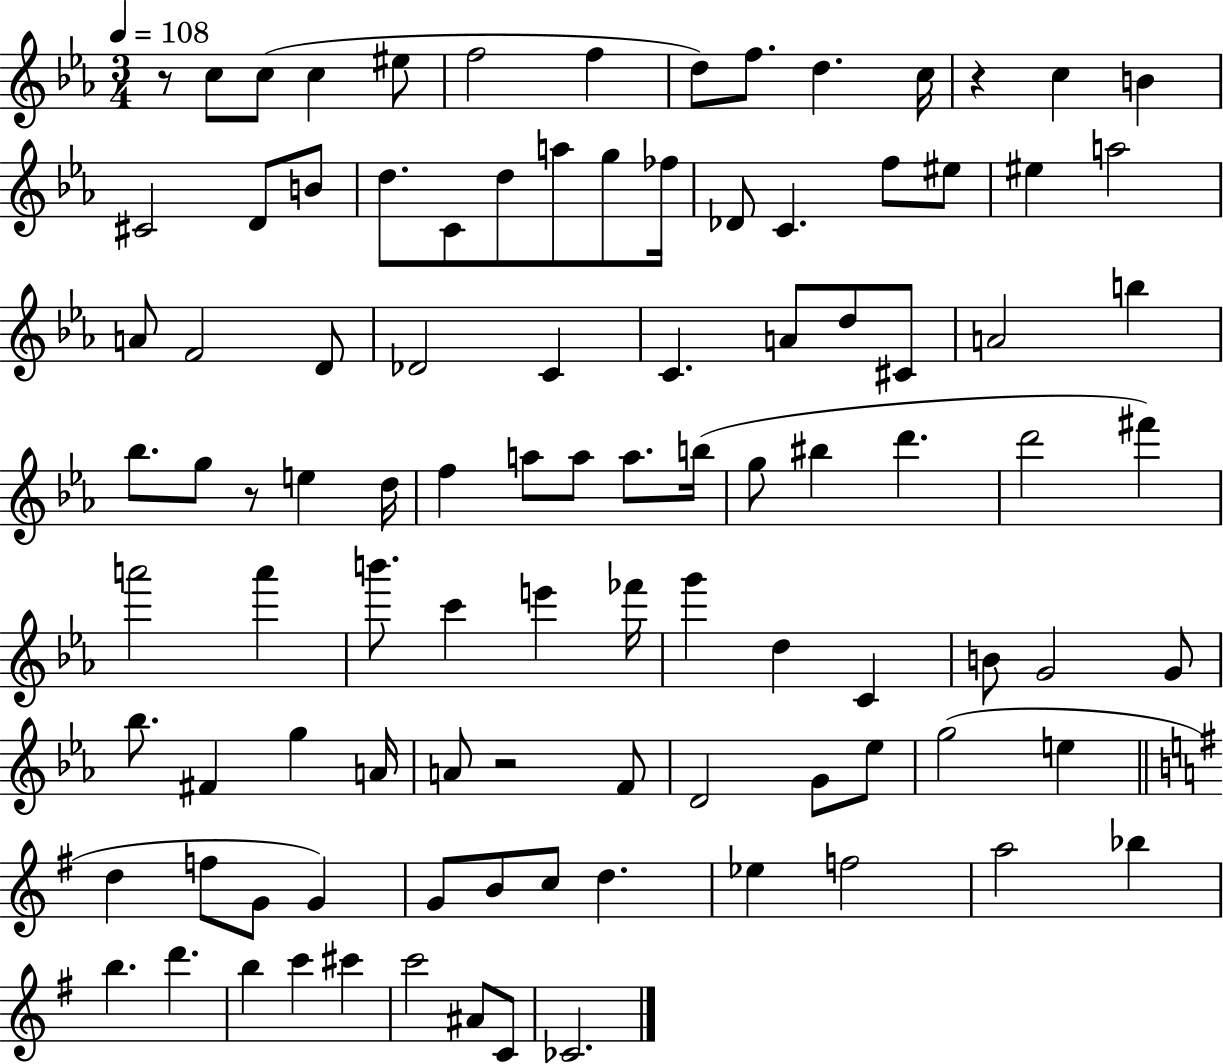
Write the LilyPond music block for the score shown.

{
  \clef treble
  \numericTimeSignature
  \time 3/4
  \key ees \major
  \tempo 4 = 108
  r8 c''8 c''8( c''4 eis''8 | f''2 f''4 | d''8) f''8. d''4. c''16 | r4 c''4 b'4 | \break cis'2 d'8 b'8 | d''8. c'8 d''8 a''8 g''8 fes''16 | des'8 c'4. f''8 eis''8 | eis''4 a''2 | \break a'8 f'2 d'8 | des'2 c'4 | c'4. a'8 d''8 cis'8 | a'2 b''4 | \break bes''8. g''8 r8 e''4 d''16 | f''4 a''8 a''8 a''8. b''16( | g''8 bis''4 d'''4. | d'''2 fis'''4) | \break a'''2 a'''4 | b'''8. c'''4 e'''4 fes'''16 | g'''4 d''4 c'4 | b'8 g'2 g'8 | \break bes''8. fis'4 g''4 a'16 | a'8 r2 f'8 | d'2 g'8 ees''8 | g''2( e''4 | \break \bar "||" \break \key e \minor d''4 f''8 g'8 g'4) | g'8 b'8 c''8 d''4. | ees''4 f''2 | a''2 bes''4 | \break b''4. d'''4. | b''4 c'''4 cis'''4 | c'''2 ais'8 c'8 | ces'2. | \break \bar "|."
}